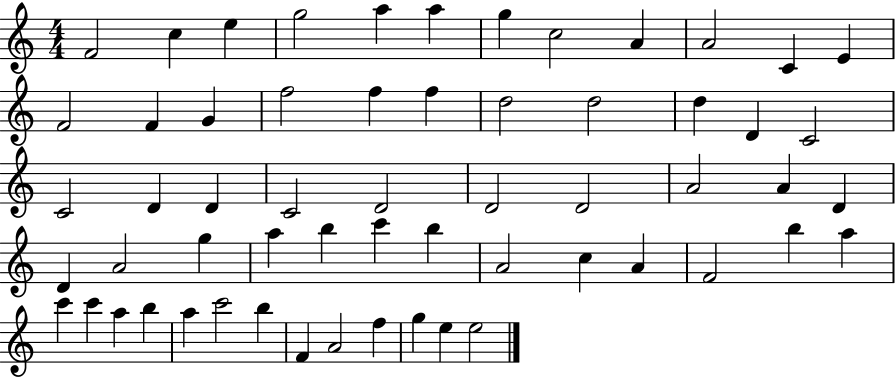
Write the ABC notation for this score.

X:1
T:
M:4/4
L:1/8
K:C
F4 c2 e2 | g4 a2 a2 | g2 c4 A2 | A4 C2 E2 |
F4 F2 G2 | f4 f2 f2 | d4 d4 | d2 D2 C4 |
C4 D2 D2 | C4 D4 | D4 D4 | A4 A2 D2 |
D2 A4 g2 | a2 b2 c'2 b2 | A4 c2 A2 | F4 b2 a2 |
c'2 c'2 a2 b2 | a2 c'4 b2 | F2 A4 f2 | g2 e2 e4 |]